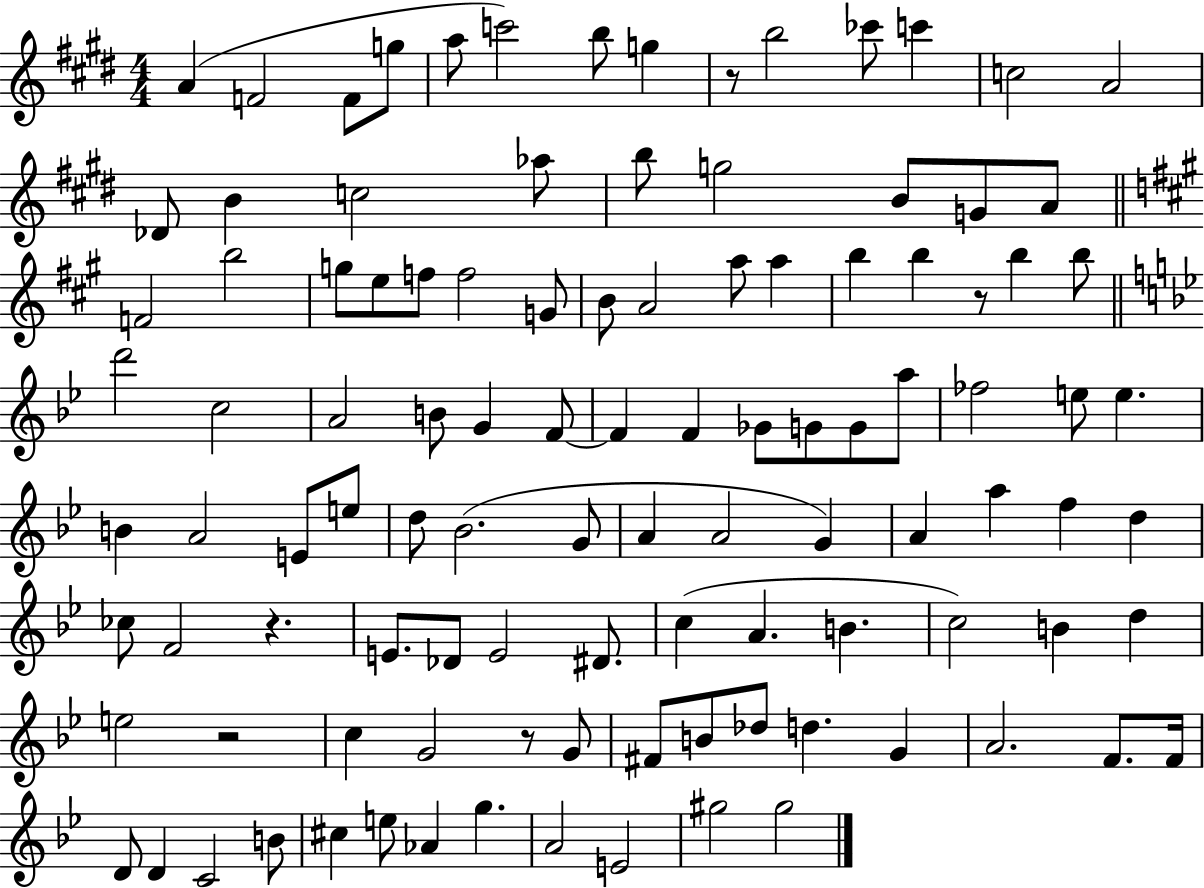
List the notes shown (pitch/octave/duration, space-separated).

A4/q F4/h F4/e G5/e A5/e C6/h B5/e G5/q R/e B5/h Cb6/e C6/q C5/h A4/h Db4/e B4/q C5/h Ab5/e B5/e G5/h B4/e G4/e A4/e F4/h B5/h G5/e E5/e F5/e F5/h G4/e B4/e A4/h A5/e A5/q B5/q B5/q R/e B5/q B5/e D6/h C5/h A4/h B4/e G4/q F4/e F4/q F4/q Gb4/e G4/e G4/e A5/e Fb5/h E5/e E5/q. B4/q A4/h E4/e E5/e D5/e Bb4/h. G4/e A4/q A4/h G4/q A4/q A5/q F5/q D5/q Cb5/e F4/h R/q. E4/e. Db4/e E4/h D#4/e. C5/q A4/q. B4/q. C5/h B4/q D5/q E5/h R/h C5/q G4/h R/e G4/e F#4/e B4/e Db5/e D5/q. G4/q A4/h. F4/e. F4/s D4/e D4/q C4/h B4/e C#5/q E5/e Ab4/q G5/q. A4/h E4/h G#5/h G#5/h